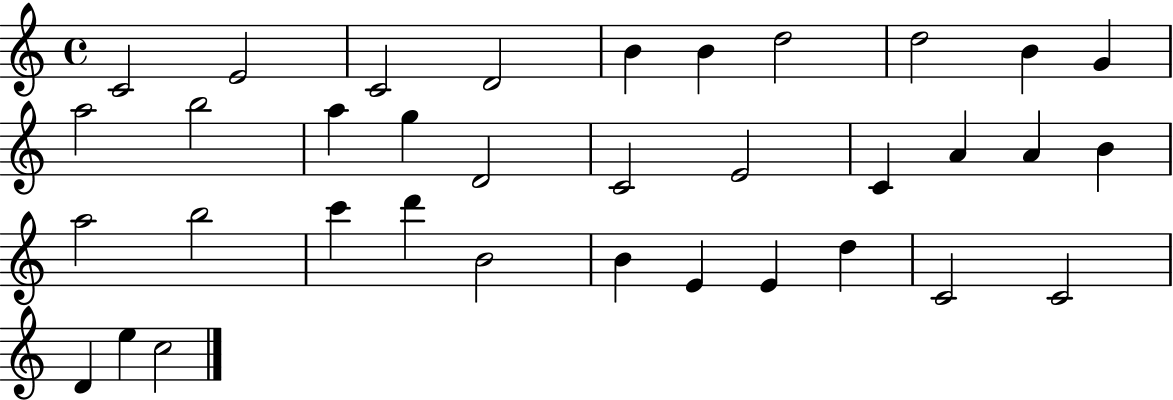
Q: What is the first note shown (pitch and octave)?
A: C4